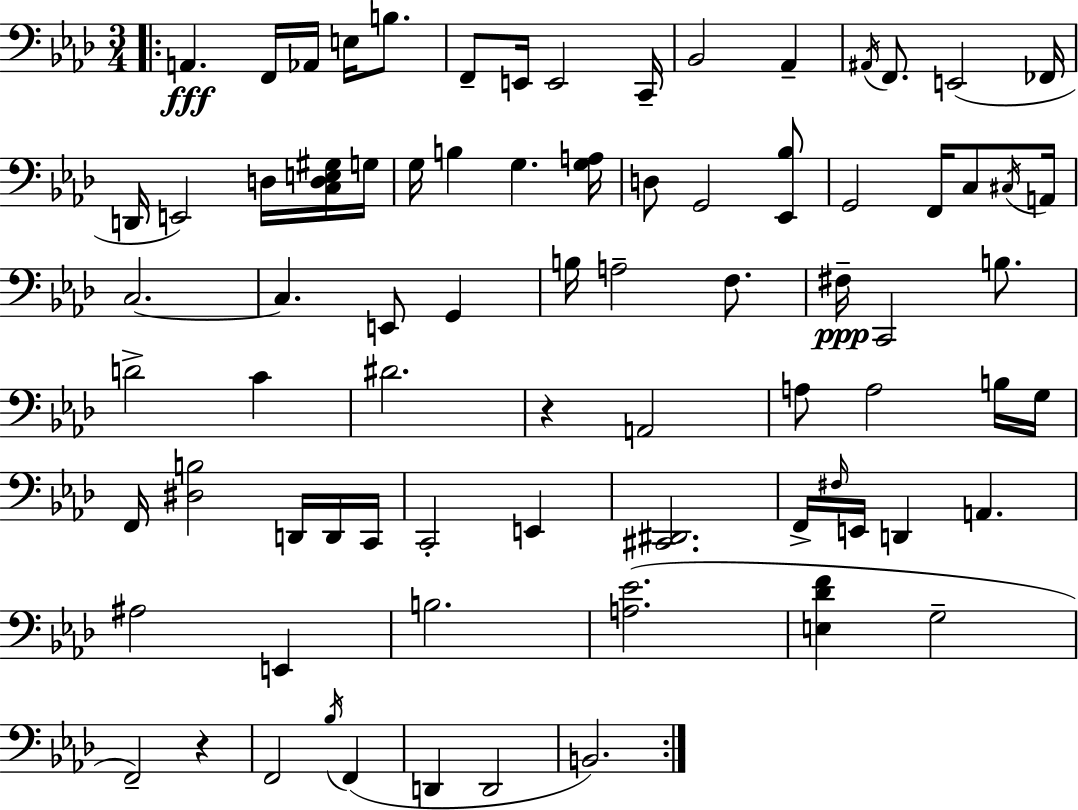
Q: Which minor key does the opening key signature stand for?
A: F minor